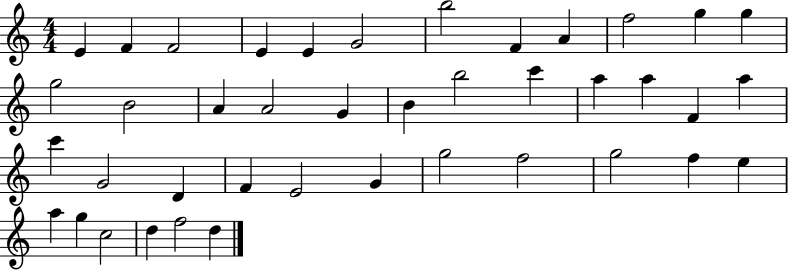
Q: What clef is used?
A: treble